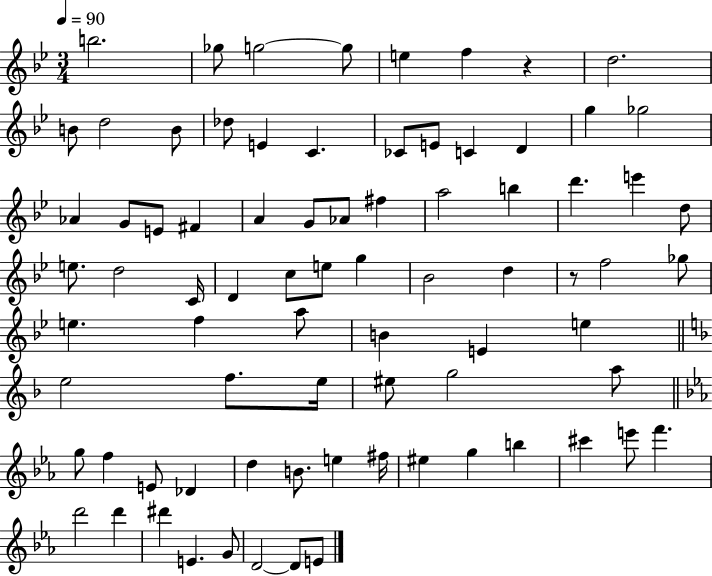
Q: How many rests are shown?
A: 2